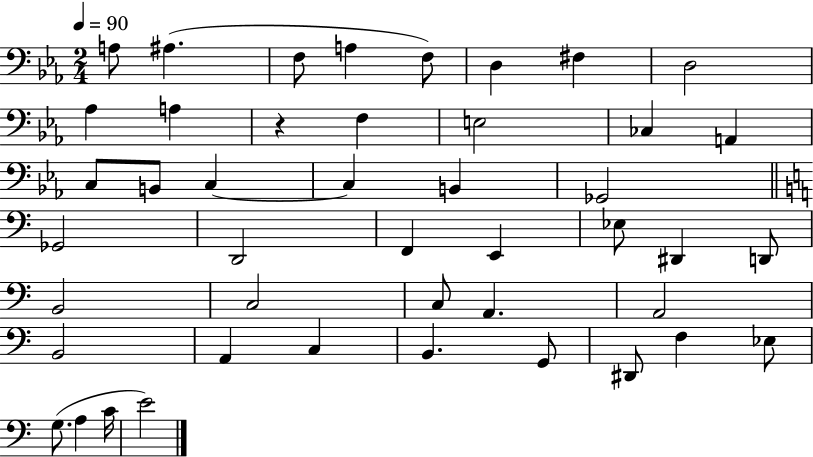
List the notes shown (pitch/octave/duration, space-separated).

A3/e A#3/q. F3/e A3/q F3/e D3/q F#3/q D3/h Ab3/q A3/q R/q F3/q E3/h Cb3/q A2/q C3/e B2/e C3/q C3/q B2/q Gb2/h Gb2/h D2/h F2/q E2/q Eb3/e D#2/q D2/e B2/h C3/h C3/e A2/q. A2/h B2/h A2/q C3/q B2/q. G2/e D#2/e F3/q Eb3/e G3/e. A3/q C4/s E4/h